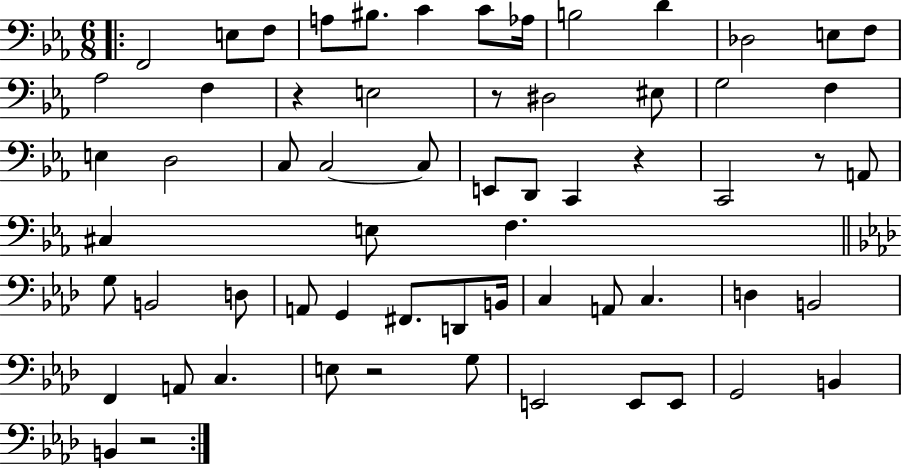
{
  \clef bass
  \numericTimeSignature
  \time 6/8
  \key ees \major
  \repeat volta 2 { \bar ".|:" f,2 e8 f8 | a8 bis8. c'4 c'8 aes16 | b2 d'4 | des2 e8 f8 | \break aes2 f4 | r4 e2 | r8 dis2 eis8 | g2 f4 | \break e4 d2 | c8 c2~ c8 | e,8 d,8 c,4 r4 | c,2 r8 a,8 | \break cis4 e8 f4. | \bar "||" \break \key f \minor g8 b,2 d8 | a,8 g,4 fis,8. d,8 b,16 | c4 a,8 c4. | d4 b,2 | \break f,4 a,8 c4. | e8 r2 g8 | e,2 e,8 e,8 | g,2 b,4 | \break b,4 r2 | }
}